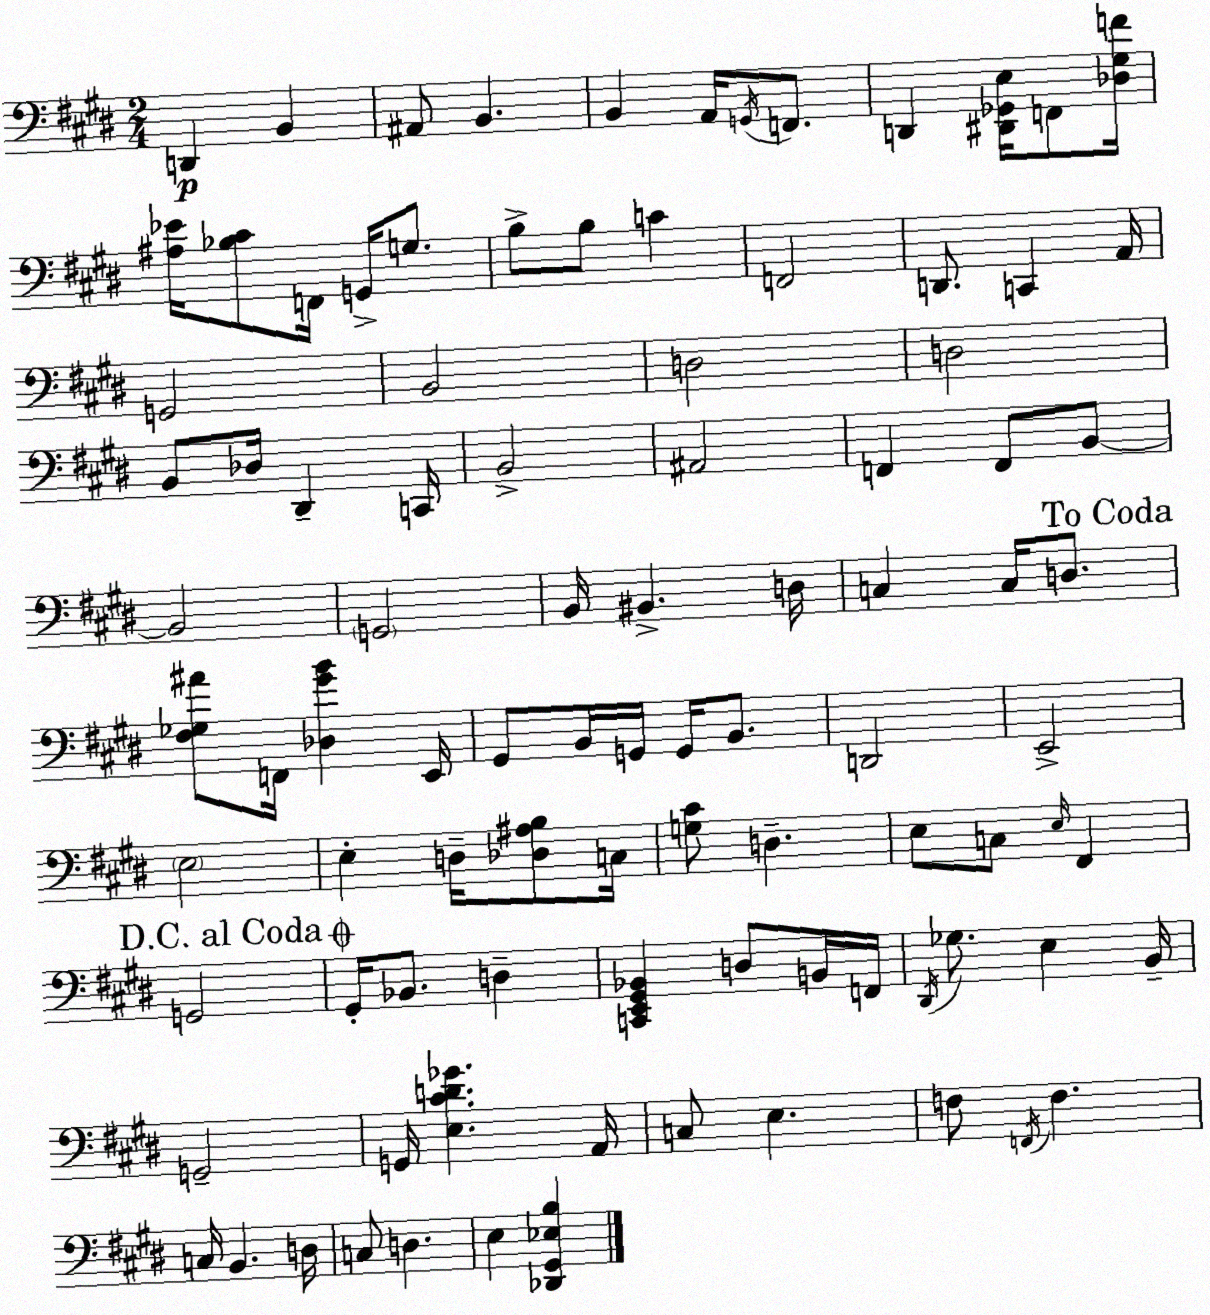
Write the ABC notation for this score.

X:1
T:
M:2/4
L:1/8
K:E clef=bass
!p!=D,,2 B,,2 | ^A,, B,,3 | B,,2 A,,/2 {/=G,,/2} =F,,3/2 | =D,,2 [^D,,_G,,E,]/2 =F,, [_D,^G,=F]/2 |
[^A,_E]/2 [_B,C] =F,,/2 !accent!=G,,/2 =G,3/2 | !accent!B, B, =C2 | =F,,4 | =D,,3/2 =C,,2 A,,/2 |
=G,,4 | B,,4 | =D,4 | =D,4 |
B,, _D,/2 !tenuto!^D,,2 =C,,/2 | !accent!B,,4 | ^A,,4 | =F,,2 =F,, B,,- |
B,,4 | =G,,4 | B,,/2 !accent!^B,,3 =D,/2 | =C,2 =C,/2 =D,3/2 "^To Coda"|
[F,_G,^A] =F,,/2 [_D,^GB]2 E,,/2 | G,, B,,/2 =G,,/2 =G,,/2 B,,3/2 | =D,,4 | !accent!E,,4 |
E,4 | .E,2 !tenuto!=D,/2 [_D,^A,B,] =C,/2 | [=G,C] !tenuto!=D,3 | E, =C, {E,/2} F,,2 |
=G,,4 "^D.C. al Coda"| !coda!.G,,/2 _B,,3/2 !tenuto!=D,2 | [=C,,E,,G,,_B,,]2 =D, =B,,/2 =F,,/2 | {/D,,/2} _G,3/2 E,2 !tenuto!B,,/2 |
!tenuto!=G,,4 | =G,,/2 [E,C=D_G]3 A,,/2 | =C, E,3 | =F, {/=F,,/2} =F,3 |
=C,/2 B,,3 =D,/2 | =C, =D,3 | E,2 [_D,,G,,_E,B,]2 |]